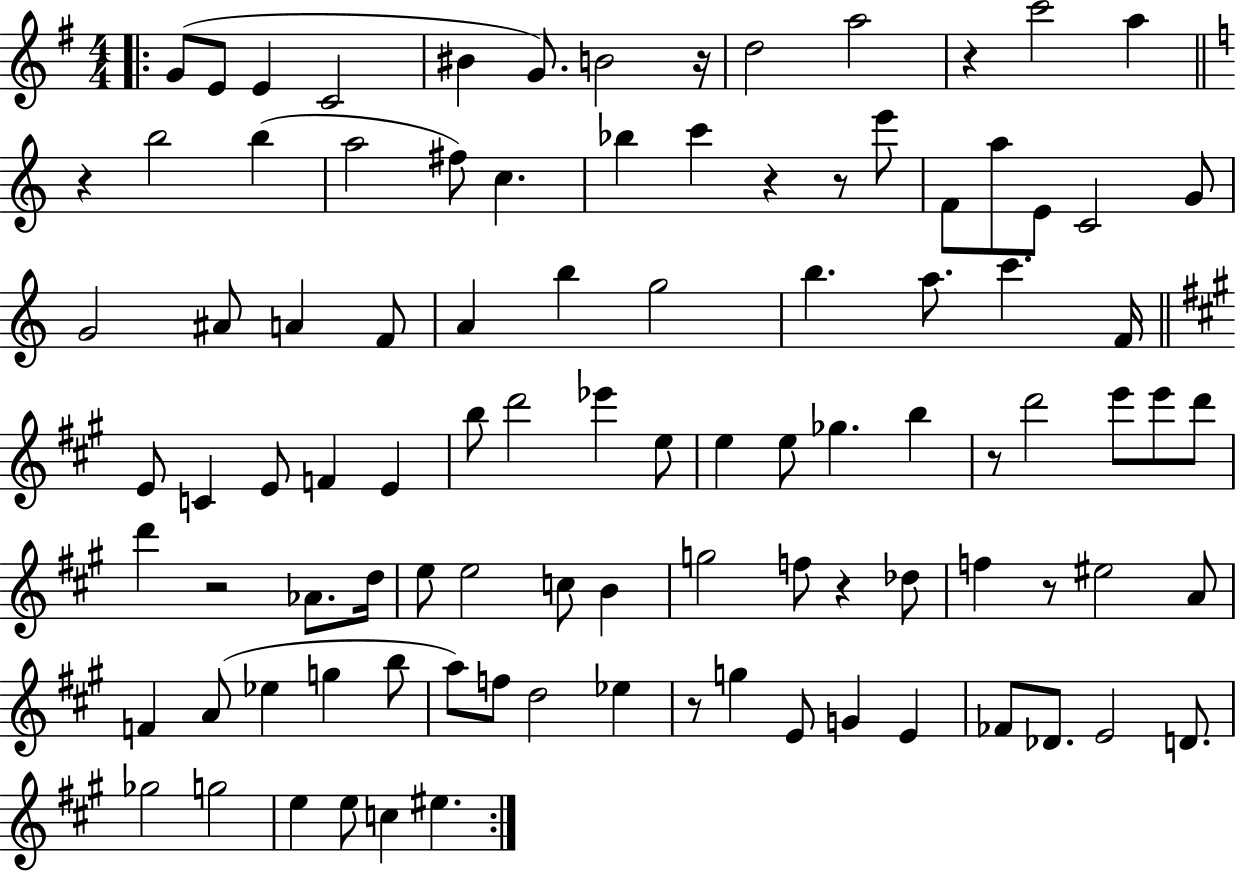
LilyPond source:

{
  \clef treble
  \numericTimeSignature
  \time 4/4
  \key g \major
  \repeat volta 2 { \bar ".|:" g'8( e'8 e'4 c'2 | bis'4 g'8.) b'2 r16 | d''2 a''2 | r4 c'''2 a''4 | \break \bar "||" \break \key c \major r4 b''2 b''4( | a''2 fis''8) c''4. | bes''4 c'''4 r4 r8 e'''8 | f'8 a''8 e'8 c'2 g'8 | \break g'2 ais'8 a'4 f'8 | a'4 b''4 g''2 | b''4. a''8. c'''4. f'16 | \bar "||" \break \key a \major e'8 c'4 e'8 f'4 e'4 | b''8 d'''2 ees'''4 e''8 | e''4 e''8 ges''4. b''4 | r8 d'''2 e'''8 e'''8 d'''8 | \break d'''4 r2 aes'8. d''16 | e''8 e''2 c''8 b'4 | g''2 f''8 r4 des''8 | f''4 r8 eis''2 a'8 | \break f'4 a'8( ees''4 g''4 b''8 | a''8) f''8 d''2 ees''4 | r8 g''4 e'8 g'4 e'4 | fes'8 des'8. e'2 d'8. | \break ges''2 g''2 | e''4 e''8 c''4 eis''4. | }
}